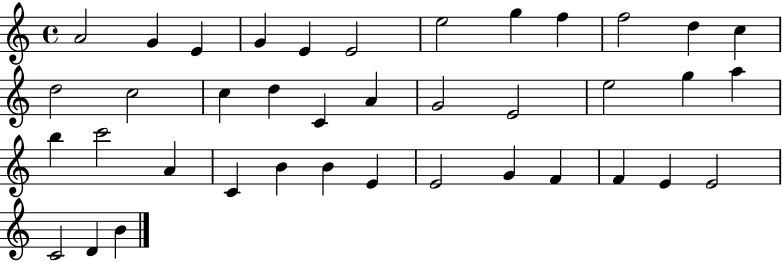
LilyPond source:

{
  \clef treble
  \time 4/4
  \defaultTimeSignature
  \key c \major
  a'2 g'4 e'4 | g'4 e'4 e'2 | e''2 g''4 f''4 | f''2 d''4 c''4 | \break d''2 c''2 | c''4 d''4 c'4 a'4 | g'2 e'2 | e''2 g''4 a''4 | \break b''4 c'''2 a'4 | c'4 b'4 b'4 e'4 | e'2 g'4 f'4 | f'4 e'4 e'2 | \break c'2 d'4 b'4 | \bar "|."
}